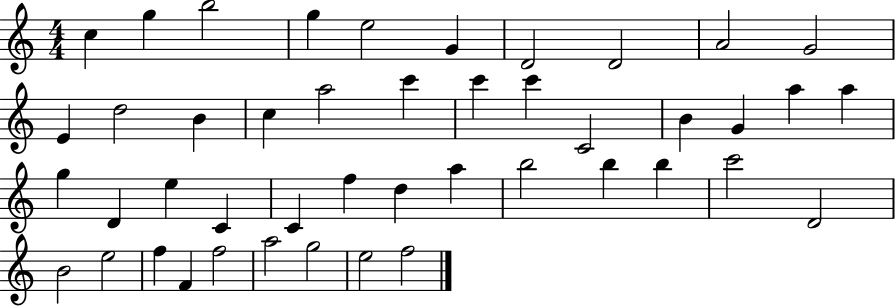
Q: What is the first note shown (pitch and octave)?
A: C5